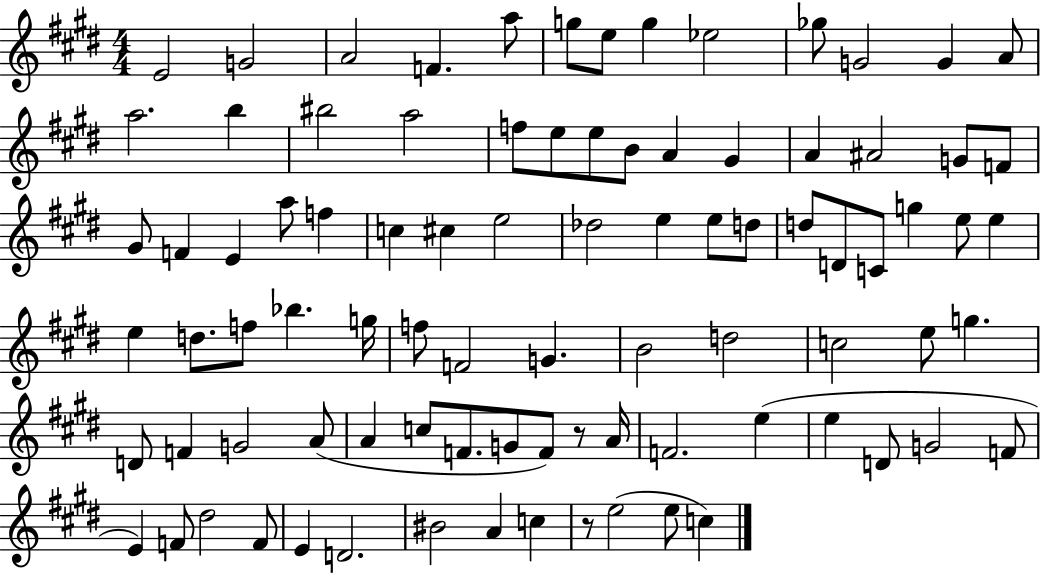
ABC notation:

X:1
T:
M:4/4
L:1/8
K:E
E4 =G4 | A4 =F3 a | =g e =g2 _e4 | _g =G4 =G2 A |
a6 b2 | ^b4 a4 | =f e e B A2 G2 | A2 ^A4 =G =F |
G =F2 E2 a =f2 | =c2 ^c2 e4 | _d4 e2 e =d | =d =D =C =g2 e e2 |
e2 =d3/2 =f _b3 =g/2 | =f =F4 =G3 | B4 =d4 | =c4 e =g3 |
=D =F2 =G4 (A | A2 =c =F3/2 =G =F) z A/2 | =F6 (e2 | e2 =D =G4 =F |
E2) =F d4 =F | E2 =D6 | ^B4 A2 =c2 | z (e4 e =c2) |]